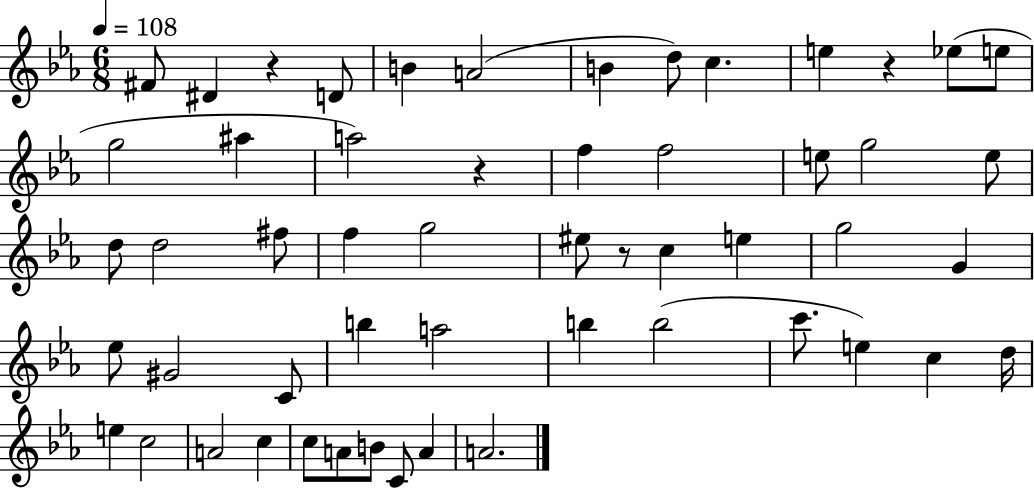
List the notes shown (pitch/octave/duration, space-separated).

F#4/e D#4/q R/q D4/e B4/q A4/h B4/q D5/e C5/q. E5/q R/q Eb5/e E5/e G5/h A#5/q A5/h R/q F5/q F5/h E5/e G5/h E5/e D5/e D5/h F#5/e F5/q G5/h E#5/e R/e C5/q E5/q G5/h G4/q Eb5/e G#4/h C4/e B5/q A5/h B5/q B5/h C6/e. E5/q C5/q D5/s E5/q C5/h A4/h C5/q C5/e A4/e B4/e C4/e A4/q A4/h.